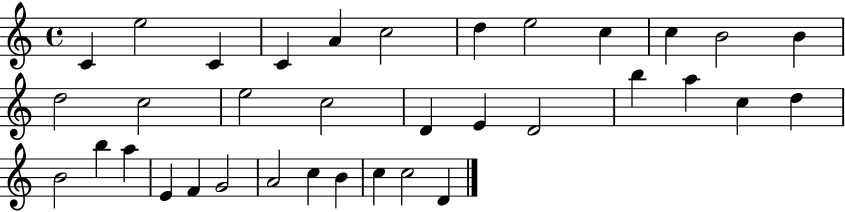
{
  \clef treble
  \time 4/4
  \defaultTimeSignature
  \key c \major
  c'4 e''2 c'4 | c'4 a'4 c''2 | d''4 e''2 c''4 | c''4 b'2 b'4 | \break d''2 c''2 | e''2 c''2 | d'4 e'4 d'2 | b''4 a''4 c''4 d''4 | \break b'2 b''4 a''4 | e'4 f'4 g'2 | a'2 c''4 b'4 | c''4 c''2 d'4 | \break \bar "|."
}